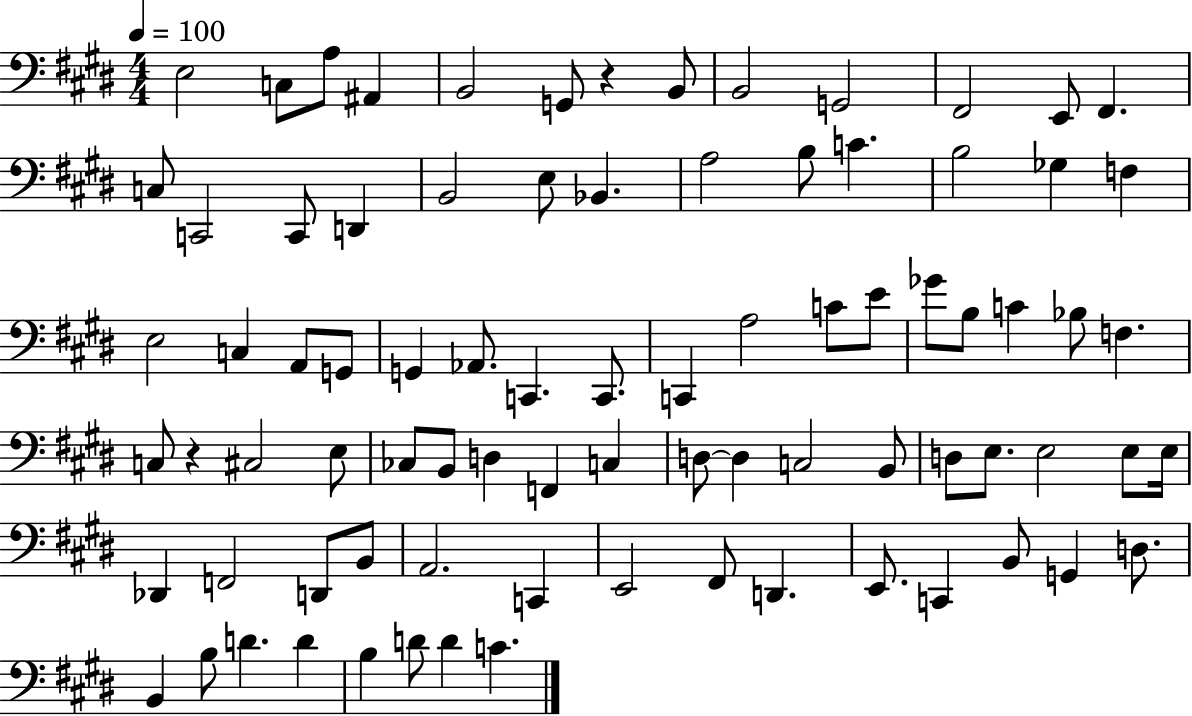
E3/h C3/e A3/e A#2/q B2/h G2/e R/q B2/e B2/h G2/h F#2/h E2/e F#2/q. C3/e C2/h C2/e D2/q B2/h E3/e Bb2/q. A3/h B3/e C4/q. B3/h Gb3/q F3/q E3/h C3/q A2/e G2/e G2/q Ab2/e. C2/q. C2/e. C2/q A3/h C4/e E4/e Gb4/e B3/e C4/q Bb3/e F3/q. C3/e R/q C#3/h E3/e Cb3/e B2/e D3/q F2/q C3/q D3/e D3/q C3/h B2/e D3/e E3/e. E3/h E3/e E3/s Db2/q F2/h D2/e B2/e A2/h. C2/q E2/h F#2/e D2/q. E2/e. C2/q B2/e G2/q D3/e. B2/q B3/e D4/q. D4/q B3/q D4/e D4/q C4/q.